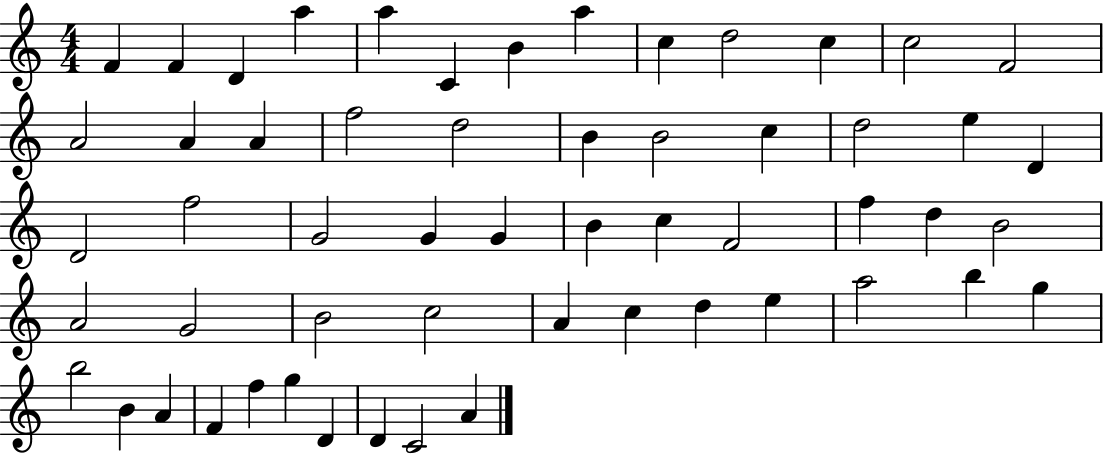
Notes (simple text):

F4/q F4/q D4/q A5/q A5/q C4/q B4/q A5/q C5/q D5/h C5/q C5/h F4/h A4/h A4/q A4/q F5/h D5/h B4/q B4/h C5/q D5/h E5/q D4/q D4/h F5/h G4/h G4/q G4/q B4/q C5/q F4/h F5/q D5/q B4/h A4/h G4/h B4/h C5/h A4/q C5/q D5/q E5/q A5/h B5/q G5/q B5/h B4/q A4/q F4/q F5/q G5/q D4/q D4/q C4/h A4/q